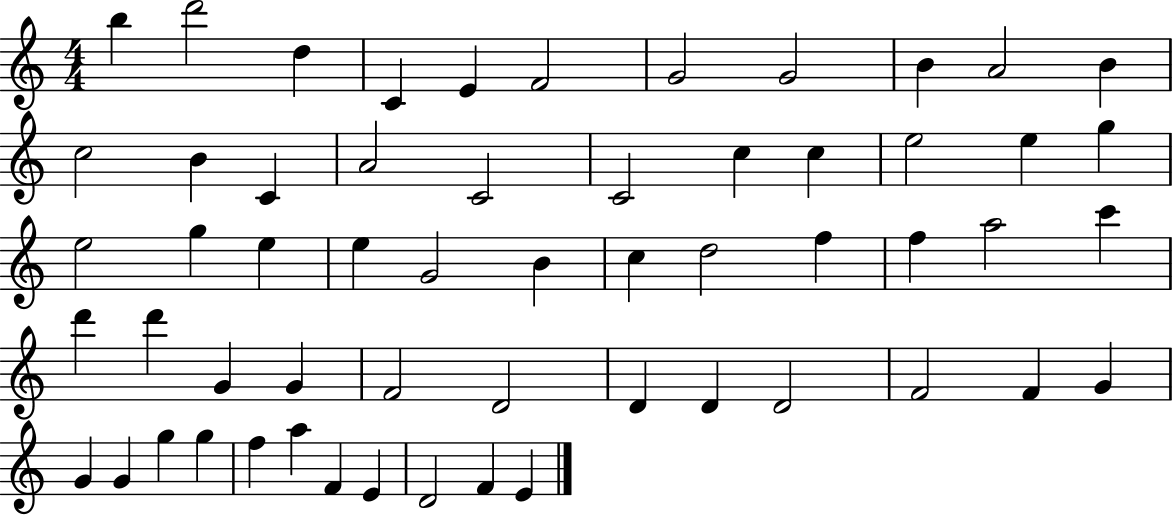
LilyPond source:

{
  \clef treble
  \numericTimeSignature
  \time 4/4
  \key c \major
  b''4 d'''2 d''4 | c'4 e'4 f'2 | g'2 g'2 | b'4 a'2 b'4 | \break c''2 b'4 c'4 | a'2 c'2 | c'2 c''4 c''4 | e''2 e''4 g''4 | \break e''2 g''4 e''4 | e''4 g'2 b'4 | c''4 d''2 f''4 | f''4 a''2 c'''4 | \break d'''4 d'''4 g'4 g'4 | f'2 d'2 | d'4 d'4 d'2 | f'2 f'4 g'4 | \break g'4 g'4 g''4 g''4 | f''4 a''4 f'4 e'4 | d'2 f'4 e'4 | \bar "|."
}